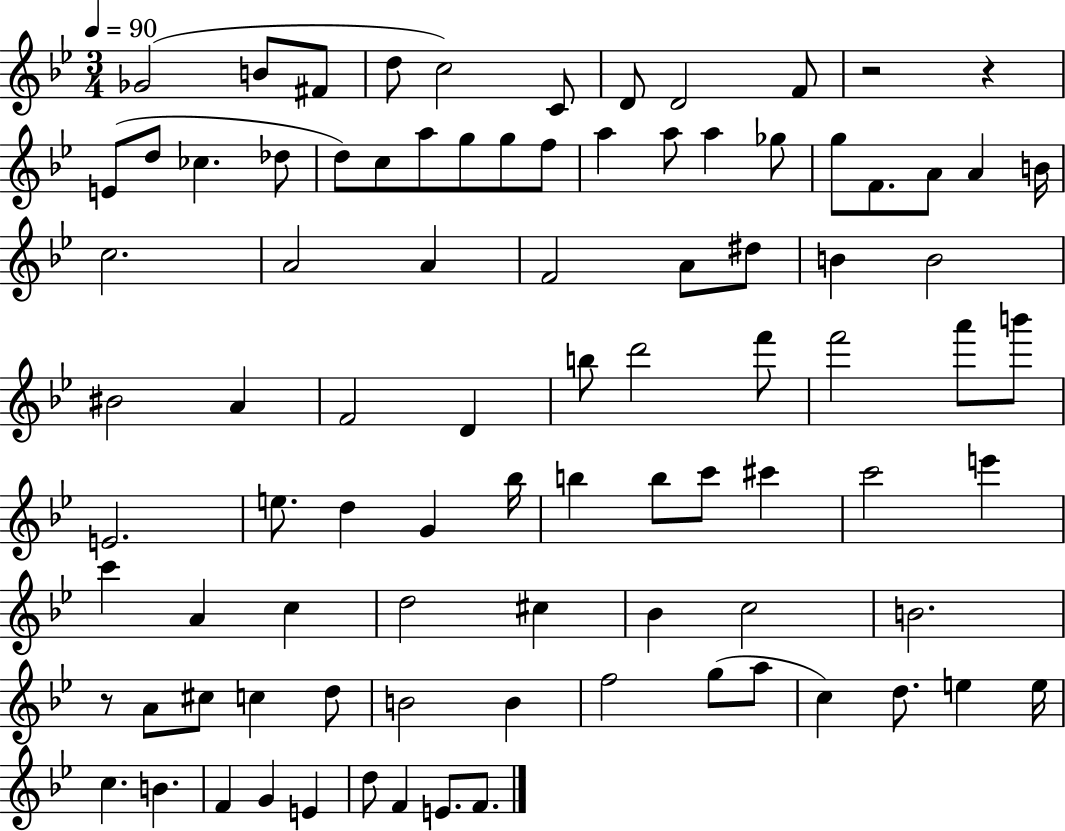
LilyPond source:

{
  \clef treble
  \numericTimeSignature
  \time 3/4
  \key bes \major
  \tempo 4 = 90
  ges'2( b'8 fis'8 | d''8 c''2) c'8 | d'8 d'2 f'8 | r2 r4 | \break e'8( d''8 ces''4. des''8 | d''8) c''8 a''8 g''8 g''8 f''8 | a''4 a''8 a''4 ges''8 | g''8 f'8. a'8 a'4 b'16 | \break c''2. | a'2 a'4 | f'2 a'8 dis''8 | b'4 b'2 | \break bis'2 a'4 | f'2 d'4 | b''8 d'''2 f'''8 | f'''2 a'''8 b'''8 | \break e'2. | e''8. d''4 g'4 bes''16 | b''4 b''8 c'''8 cis'''4 | c'''2 e'''4 | \break c'''4 a'4 c''4 | d''2 cis''4 | bes'4 c''2 | b'2. | \break r8 a'8 cis''8 c''4 d''8 | b'2 b'4 | f''2 g''8( a''8 | c''4) d''8. e''4 e''16 | \break c''4. b'4. | f'4 g'4 e'4 | d''8 f'4 e'8. f'8. | \bar "|."
}